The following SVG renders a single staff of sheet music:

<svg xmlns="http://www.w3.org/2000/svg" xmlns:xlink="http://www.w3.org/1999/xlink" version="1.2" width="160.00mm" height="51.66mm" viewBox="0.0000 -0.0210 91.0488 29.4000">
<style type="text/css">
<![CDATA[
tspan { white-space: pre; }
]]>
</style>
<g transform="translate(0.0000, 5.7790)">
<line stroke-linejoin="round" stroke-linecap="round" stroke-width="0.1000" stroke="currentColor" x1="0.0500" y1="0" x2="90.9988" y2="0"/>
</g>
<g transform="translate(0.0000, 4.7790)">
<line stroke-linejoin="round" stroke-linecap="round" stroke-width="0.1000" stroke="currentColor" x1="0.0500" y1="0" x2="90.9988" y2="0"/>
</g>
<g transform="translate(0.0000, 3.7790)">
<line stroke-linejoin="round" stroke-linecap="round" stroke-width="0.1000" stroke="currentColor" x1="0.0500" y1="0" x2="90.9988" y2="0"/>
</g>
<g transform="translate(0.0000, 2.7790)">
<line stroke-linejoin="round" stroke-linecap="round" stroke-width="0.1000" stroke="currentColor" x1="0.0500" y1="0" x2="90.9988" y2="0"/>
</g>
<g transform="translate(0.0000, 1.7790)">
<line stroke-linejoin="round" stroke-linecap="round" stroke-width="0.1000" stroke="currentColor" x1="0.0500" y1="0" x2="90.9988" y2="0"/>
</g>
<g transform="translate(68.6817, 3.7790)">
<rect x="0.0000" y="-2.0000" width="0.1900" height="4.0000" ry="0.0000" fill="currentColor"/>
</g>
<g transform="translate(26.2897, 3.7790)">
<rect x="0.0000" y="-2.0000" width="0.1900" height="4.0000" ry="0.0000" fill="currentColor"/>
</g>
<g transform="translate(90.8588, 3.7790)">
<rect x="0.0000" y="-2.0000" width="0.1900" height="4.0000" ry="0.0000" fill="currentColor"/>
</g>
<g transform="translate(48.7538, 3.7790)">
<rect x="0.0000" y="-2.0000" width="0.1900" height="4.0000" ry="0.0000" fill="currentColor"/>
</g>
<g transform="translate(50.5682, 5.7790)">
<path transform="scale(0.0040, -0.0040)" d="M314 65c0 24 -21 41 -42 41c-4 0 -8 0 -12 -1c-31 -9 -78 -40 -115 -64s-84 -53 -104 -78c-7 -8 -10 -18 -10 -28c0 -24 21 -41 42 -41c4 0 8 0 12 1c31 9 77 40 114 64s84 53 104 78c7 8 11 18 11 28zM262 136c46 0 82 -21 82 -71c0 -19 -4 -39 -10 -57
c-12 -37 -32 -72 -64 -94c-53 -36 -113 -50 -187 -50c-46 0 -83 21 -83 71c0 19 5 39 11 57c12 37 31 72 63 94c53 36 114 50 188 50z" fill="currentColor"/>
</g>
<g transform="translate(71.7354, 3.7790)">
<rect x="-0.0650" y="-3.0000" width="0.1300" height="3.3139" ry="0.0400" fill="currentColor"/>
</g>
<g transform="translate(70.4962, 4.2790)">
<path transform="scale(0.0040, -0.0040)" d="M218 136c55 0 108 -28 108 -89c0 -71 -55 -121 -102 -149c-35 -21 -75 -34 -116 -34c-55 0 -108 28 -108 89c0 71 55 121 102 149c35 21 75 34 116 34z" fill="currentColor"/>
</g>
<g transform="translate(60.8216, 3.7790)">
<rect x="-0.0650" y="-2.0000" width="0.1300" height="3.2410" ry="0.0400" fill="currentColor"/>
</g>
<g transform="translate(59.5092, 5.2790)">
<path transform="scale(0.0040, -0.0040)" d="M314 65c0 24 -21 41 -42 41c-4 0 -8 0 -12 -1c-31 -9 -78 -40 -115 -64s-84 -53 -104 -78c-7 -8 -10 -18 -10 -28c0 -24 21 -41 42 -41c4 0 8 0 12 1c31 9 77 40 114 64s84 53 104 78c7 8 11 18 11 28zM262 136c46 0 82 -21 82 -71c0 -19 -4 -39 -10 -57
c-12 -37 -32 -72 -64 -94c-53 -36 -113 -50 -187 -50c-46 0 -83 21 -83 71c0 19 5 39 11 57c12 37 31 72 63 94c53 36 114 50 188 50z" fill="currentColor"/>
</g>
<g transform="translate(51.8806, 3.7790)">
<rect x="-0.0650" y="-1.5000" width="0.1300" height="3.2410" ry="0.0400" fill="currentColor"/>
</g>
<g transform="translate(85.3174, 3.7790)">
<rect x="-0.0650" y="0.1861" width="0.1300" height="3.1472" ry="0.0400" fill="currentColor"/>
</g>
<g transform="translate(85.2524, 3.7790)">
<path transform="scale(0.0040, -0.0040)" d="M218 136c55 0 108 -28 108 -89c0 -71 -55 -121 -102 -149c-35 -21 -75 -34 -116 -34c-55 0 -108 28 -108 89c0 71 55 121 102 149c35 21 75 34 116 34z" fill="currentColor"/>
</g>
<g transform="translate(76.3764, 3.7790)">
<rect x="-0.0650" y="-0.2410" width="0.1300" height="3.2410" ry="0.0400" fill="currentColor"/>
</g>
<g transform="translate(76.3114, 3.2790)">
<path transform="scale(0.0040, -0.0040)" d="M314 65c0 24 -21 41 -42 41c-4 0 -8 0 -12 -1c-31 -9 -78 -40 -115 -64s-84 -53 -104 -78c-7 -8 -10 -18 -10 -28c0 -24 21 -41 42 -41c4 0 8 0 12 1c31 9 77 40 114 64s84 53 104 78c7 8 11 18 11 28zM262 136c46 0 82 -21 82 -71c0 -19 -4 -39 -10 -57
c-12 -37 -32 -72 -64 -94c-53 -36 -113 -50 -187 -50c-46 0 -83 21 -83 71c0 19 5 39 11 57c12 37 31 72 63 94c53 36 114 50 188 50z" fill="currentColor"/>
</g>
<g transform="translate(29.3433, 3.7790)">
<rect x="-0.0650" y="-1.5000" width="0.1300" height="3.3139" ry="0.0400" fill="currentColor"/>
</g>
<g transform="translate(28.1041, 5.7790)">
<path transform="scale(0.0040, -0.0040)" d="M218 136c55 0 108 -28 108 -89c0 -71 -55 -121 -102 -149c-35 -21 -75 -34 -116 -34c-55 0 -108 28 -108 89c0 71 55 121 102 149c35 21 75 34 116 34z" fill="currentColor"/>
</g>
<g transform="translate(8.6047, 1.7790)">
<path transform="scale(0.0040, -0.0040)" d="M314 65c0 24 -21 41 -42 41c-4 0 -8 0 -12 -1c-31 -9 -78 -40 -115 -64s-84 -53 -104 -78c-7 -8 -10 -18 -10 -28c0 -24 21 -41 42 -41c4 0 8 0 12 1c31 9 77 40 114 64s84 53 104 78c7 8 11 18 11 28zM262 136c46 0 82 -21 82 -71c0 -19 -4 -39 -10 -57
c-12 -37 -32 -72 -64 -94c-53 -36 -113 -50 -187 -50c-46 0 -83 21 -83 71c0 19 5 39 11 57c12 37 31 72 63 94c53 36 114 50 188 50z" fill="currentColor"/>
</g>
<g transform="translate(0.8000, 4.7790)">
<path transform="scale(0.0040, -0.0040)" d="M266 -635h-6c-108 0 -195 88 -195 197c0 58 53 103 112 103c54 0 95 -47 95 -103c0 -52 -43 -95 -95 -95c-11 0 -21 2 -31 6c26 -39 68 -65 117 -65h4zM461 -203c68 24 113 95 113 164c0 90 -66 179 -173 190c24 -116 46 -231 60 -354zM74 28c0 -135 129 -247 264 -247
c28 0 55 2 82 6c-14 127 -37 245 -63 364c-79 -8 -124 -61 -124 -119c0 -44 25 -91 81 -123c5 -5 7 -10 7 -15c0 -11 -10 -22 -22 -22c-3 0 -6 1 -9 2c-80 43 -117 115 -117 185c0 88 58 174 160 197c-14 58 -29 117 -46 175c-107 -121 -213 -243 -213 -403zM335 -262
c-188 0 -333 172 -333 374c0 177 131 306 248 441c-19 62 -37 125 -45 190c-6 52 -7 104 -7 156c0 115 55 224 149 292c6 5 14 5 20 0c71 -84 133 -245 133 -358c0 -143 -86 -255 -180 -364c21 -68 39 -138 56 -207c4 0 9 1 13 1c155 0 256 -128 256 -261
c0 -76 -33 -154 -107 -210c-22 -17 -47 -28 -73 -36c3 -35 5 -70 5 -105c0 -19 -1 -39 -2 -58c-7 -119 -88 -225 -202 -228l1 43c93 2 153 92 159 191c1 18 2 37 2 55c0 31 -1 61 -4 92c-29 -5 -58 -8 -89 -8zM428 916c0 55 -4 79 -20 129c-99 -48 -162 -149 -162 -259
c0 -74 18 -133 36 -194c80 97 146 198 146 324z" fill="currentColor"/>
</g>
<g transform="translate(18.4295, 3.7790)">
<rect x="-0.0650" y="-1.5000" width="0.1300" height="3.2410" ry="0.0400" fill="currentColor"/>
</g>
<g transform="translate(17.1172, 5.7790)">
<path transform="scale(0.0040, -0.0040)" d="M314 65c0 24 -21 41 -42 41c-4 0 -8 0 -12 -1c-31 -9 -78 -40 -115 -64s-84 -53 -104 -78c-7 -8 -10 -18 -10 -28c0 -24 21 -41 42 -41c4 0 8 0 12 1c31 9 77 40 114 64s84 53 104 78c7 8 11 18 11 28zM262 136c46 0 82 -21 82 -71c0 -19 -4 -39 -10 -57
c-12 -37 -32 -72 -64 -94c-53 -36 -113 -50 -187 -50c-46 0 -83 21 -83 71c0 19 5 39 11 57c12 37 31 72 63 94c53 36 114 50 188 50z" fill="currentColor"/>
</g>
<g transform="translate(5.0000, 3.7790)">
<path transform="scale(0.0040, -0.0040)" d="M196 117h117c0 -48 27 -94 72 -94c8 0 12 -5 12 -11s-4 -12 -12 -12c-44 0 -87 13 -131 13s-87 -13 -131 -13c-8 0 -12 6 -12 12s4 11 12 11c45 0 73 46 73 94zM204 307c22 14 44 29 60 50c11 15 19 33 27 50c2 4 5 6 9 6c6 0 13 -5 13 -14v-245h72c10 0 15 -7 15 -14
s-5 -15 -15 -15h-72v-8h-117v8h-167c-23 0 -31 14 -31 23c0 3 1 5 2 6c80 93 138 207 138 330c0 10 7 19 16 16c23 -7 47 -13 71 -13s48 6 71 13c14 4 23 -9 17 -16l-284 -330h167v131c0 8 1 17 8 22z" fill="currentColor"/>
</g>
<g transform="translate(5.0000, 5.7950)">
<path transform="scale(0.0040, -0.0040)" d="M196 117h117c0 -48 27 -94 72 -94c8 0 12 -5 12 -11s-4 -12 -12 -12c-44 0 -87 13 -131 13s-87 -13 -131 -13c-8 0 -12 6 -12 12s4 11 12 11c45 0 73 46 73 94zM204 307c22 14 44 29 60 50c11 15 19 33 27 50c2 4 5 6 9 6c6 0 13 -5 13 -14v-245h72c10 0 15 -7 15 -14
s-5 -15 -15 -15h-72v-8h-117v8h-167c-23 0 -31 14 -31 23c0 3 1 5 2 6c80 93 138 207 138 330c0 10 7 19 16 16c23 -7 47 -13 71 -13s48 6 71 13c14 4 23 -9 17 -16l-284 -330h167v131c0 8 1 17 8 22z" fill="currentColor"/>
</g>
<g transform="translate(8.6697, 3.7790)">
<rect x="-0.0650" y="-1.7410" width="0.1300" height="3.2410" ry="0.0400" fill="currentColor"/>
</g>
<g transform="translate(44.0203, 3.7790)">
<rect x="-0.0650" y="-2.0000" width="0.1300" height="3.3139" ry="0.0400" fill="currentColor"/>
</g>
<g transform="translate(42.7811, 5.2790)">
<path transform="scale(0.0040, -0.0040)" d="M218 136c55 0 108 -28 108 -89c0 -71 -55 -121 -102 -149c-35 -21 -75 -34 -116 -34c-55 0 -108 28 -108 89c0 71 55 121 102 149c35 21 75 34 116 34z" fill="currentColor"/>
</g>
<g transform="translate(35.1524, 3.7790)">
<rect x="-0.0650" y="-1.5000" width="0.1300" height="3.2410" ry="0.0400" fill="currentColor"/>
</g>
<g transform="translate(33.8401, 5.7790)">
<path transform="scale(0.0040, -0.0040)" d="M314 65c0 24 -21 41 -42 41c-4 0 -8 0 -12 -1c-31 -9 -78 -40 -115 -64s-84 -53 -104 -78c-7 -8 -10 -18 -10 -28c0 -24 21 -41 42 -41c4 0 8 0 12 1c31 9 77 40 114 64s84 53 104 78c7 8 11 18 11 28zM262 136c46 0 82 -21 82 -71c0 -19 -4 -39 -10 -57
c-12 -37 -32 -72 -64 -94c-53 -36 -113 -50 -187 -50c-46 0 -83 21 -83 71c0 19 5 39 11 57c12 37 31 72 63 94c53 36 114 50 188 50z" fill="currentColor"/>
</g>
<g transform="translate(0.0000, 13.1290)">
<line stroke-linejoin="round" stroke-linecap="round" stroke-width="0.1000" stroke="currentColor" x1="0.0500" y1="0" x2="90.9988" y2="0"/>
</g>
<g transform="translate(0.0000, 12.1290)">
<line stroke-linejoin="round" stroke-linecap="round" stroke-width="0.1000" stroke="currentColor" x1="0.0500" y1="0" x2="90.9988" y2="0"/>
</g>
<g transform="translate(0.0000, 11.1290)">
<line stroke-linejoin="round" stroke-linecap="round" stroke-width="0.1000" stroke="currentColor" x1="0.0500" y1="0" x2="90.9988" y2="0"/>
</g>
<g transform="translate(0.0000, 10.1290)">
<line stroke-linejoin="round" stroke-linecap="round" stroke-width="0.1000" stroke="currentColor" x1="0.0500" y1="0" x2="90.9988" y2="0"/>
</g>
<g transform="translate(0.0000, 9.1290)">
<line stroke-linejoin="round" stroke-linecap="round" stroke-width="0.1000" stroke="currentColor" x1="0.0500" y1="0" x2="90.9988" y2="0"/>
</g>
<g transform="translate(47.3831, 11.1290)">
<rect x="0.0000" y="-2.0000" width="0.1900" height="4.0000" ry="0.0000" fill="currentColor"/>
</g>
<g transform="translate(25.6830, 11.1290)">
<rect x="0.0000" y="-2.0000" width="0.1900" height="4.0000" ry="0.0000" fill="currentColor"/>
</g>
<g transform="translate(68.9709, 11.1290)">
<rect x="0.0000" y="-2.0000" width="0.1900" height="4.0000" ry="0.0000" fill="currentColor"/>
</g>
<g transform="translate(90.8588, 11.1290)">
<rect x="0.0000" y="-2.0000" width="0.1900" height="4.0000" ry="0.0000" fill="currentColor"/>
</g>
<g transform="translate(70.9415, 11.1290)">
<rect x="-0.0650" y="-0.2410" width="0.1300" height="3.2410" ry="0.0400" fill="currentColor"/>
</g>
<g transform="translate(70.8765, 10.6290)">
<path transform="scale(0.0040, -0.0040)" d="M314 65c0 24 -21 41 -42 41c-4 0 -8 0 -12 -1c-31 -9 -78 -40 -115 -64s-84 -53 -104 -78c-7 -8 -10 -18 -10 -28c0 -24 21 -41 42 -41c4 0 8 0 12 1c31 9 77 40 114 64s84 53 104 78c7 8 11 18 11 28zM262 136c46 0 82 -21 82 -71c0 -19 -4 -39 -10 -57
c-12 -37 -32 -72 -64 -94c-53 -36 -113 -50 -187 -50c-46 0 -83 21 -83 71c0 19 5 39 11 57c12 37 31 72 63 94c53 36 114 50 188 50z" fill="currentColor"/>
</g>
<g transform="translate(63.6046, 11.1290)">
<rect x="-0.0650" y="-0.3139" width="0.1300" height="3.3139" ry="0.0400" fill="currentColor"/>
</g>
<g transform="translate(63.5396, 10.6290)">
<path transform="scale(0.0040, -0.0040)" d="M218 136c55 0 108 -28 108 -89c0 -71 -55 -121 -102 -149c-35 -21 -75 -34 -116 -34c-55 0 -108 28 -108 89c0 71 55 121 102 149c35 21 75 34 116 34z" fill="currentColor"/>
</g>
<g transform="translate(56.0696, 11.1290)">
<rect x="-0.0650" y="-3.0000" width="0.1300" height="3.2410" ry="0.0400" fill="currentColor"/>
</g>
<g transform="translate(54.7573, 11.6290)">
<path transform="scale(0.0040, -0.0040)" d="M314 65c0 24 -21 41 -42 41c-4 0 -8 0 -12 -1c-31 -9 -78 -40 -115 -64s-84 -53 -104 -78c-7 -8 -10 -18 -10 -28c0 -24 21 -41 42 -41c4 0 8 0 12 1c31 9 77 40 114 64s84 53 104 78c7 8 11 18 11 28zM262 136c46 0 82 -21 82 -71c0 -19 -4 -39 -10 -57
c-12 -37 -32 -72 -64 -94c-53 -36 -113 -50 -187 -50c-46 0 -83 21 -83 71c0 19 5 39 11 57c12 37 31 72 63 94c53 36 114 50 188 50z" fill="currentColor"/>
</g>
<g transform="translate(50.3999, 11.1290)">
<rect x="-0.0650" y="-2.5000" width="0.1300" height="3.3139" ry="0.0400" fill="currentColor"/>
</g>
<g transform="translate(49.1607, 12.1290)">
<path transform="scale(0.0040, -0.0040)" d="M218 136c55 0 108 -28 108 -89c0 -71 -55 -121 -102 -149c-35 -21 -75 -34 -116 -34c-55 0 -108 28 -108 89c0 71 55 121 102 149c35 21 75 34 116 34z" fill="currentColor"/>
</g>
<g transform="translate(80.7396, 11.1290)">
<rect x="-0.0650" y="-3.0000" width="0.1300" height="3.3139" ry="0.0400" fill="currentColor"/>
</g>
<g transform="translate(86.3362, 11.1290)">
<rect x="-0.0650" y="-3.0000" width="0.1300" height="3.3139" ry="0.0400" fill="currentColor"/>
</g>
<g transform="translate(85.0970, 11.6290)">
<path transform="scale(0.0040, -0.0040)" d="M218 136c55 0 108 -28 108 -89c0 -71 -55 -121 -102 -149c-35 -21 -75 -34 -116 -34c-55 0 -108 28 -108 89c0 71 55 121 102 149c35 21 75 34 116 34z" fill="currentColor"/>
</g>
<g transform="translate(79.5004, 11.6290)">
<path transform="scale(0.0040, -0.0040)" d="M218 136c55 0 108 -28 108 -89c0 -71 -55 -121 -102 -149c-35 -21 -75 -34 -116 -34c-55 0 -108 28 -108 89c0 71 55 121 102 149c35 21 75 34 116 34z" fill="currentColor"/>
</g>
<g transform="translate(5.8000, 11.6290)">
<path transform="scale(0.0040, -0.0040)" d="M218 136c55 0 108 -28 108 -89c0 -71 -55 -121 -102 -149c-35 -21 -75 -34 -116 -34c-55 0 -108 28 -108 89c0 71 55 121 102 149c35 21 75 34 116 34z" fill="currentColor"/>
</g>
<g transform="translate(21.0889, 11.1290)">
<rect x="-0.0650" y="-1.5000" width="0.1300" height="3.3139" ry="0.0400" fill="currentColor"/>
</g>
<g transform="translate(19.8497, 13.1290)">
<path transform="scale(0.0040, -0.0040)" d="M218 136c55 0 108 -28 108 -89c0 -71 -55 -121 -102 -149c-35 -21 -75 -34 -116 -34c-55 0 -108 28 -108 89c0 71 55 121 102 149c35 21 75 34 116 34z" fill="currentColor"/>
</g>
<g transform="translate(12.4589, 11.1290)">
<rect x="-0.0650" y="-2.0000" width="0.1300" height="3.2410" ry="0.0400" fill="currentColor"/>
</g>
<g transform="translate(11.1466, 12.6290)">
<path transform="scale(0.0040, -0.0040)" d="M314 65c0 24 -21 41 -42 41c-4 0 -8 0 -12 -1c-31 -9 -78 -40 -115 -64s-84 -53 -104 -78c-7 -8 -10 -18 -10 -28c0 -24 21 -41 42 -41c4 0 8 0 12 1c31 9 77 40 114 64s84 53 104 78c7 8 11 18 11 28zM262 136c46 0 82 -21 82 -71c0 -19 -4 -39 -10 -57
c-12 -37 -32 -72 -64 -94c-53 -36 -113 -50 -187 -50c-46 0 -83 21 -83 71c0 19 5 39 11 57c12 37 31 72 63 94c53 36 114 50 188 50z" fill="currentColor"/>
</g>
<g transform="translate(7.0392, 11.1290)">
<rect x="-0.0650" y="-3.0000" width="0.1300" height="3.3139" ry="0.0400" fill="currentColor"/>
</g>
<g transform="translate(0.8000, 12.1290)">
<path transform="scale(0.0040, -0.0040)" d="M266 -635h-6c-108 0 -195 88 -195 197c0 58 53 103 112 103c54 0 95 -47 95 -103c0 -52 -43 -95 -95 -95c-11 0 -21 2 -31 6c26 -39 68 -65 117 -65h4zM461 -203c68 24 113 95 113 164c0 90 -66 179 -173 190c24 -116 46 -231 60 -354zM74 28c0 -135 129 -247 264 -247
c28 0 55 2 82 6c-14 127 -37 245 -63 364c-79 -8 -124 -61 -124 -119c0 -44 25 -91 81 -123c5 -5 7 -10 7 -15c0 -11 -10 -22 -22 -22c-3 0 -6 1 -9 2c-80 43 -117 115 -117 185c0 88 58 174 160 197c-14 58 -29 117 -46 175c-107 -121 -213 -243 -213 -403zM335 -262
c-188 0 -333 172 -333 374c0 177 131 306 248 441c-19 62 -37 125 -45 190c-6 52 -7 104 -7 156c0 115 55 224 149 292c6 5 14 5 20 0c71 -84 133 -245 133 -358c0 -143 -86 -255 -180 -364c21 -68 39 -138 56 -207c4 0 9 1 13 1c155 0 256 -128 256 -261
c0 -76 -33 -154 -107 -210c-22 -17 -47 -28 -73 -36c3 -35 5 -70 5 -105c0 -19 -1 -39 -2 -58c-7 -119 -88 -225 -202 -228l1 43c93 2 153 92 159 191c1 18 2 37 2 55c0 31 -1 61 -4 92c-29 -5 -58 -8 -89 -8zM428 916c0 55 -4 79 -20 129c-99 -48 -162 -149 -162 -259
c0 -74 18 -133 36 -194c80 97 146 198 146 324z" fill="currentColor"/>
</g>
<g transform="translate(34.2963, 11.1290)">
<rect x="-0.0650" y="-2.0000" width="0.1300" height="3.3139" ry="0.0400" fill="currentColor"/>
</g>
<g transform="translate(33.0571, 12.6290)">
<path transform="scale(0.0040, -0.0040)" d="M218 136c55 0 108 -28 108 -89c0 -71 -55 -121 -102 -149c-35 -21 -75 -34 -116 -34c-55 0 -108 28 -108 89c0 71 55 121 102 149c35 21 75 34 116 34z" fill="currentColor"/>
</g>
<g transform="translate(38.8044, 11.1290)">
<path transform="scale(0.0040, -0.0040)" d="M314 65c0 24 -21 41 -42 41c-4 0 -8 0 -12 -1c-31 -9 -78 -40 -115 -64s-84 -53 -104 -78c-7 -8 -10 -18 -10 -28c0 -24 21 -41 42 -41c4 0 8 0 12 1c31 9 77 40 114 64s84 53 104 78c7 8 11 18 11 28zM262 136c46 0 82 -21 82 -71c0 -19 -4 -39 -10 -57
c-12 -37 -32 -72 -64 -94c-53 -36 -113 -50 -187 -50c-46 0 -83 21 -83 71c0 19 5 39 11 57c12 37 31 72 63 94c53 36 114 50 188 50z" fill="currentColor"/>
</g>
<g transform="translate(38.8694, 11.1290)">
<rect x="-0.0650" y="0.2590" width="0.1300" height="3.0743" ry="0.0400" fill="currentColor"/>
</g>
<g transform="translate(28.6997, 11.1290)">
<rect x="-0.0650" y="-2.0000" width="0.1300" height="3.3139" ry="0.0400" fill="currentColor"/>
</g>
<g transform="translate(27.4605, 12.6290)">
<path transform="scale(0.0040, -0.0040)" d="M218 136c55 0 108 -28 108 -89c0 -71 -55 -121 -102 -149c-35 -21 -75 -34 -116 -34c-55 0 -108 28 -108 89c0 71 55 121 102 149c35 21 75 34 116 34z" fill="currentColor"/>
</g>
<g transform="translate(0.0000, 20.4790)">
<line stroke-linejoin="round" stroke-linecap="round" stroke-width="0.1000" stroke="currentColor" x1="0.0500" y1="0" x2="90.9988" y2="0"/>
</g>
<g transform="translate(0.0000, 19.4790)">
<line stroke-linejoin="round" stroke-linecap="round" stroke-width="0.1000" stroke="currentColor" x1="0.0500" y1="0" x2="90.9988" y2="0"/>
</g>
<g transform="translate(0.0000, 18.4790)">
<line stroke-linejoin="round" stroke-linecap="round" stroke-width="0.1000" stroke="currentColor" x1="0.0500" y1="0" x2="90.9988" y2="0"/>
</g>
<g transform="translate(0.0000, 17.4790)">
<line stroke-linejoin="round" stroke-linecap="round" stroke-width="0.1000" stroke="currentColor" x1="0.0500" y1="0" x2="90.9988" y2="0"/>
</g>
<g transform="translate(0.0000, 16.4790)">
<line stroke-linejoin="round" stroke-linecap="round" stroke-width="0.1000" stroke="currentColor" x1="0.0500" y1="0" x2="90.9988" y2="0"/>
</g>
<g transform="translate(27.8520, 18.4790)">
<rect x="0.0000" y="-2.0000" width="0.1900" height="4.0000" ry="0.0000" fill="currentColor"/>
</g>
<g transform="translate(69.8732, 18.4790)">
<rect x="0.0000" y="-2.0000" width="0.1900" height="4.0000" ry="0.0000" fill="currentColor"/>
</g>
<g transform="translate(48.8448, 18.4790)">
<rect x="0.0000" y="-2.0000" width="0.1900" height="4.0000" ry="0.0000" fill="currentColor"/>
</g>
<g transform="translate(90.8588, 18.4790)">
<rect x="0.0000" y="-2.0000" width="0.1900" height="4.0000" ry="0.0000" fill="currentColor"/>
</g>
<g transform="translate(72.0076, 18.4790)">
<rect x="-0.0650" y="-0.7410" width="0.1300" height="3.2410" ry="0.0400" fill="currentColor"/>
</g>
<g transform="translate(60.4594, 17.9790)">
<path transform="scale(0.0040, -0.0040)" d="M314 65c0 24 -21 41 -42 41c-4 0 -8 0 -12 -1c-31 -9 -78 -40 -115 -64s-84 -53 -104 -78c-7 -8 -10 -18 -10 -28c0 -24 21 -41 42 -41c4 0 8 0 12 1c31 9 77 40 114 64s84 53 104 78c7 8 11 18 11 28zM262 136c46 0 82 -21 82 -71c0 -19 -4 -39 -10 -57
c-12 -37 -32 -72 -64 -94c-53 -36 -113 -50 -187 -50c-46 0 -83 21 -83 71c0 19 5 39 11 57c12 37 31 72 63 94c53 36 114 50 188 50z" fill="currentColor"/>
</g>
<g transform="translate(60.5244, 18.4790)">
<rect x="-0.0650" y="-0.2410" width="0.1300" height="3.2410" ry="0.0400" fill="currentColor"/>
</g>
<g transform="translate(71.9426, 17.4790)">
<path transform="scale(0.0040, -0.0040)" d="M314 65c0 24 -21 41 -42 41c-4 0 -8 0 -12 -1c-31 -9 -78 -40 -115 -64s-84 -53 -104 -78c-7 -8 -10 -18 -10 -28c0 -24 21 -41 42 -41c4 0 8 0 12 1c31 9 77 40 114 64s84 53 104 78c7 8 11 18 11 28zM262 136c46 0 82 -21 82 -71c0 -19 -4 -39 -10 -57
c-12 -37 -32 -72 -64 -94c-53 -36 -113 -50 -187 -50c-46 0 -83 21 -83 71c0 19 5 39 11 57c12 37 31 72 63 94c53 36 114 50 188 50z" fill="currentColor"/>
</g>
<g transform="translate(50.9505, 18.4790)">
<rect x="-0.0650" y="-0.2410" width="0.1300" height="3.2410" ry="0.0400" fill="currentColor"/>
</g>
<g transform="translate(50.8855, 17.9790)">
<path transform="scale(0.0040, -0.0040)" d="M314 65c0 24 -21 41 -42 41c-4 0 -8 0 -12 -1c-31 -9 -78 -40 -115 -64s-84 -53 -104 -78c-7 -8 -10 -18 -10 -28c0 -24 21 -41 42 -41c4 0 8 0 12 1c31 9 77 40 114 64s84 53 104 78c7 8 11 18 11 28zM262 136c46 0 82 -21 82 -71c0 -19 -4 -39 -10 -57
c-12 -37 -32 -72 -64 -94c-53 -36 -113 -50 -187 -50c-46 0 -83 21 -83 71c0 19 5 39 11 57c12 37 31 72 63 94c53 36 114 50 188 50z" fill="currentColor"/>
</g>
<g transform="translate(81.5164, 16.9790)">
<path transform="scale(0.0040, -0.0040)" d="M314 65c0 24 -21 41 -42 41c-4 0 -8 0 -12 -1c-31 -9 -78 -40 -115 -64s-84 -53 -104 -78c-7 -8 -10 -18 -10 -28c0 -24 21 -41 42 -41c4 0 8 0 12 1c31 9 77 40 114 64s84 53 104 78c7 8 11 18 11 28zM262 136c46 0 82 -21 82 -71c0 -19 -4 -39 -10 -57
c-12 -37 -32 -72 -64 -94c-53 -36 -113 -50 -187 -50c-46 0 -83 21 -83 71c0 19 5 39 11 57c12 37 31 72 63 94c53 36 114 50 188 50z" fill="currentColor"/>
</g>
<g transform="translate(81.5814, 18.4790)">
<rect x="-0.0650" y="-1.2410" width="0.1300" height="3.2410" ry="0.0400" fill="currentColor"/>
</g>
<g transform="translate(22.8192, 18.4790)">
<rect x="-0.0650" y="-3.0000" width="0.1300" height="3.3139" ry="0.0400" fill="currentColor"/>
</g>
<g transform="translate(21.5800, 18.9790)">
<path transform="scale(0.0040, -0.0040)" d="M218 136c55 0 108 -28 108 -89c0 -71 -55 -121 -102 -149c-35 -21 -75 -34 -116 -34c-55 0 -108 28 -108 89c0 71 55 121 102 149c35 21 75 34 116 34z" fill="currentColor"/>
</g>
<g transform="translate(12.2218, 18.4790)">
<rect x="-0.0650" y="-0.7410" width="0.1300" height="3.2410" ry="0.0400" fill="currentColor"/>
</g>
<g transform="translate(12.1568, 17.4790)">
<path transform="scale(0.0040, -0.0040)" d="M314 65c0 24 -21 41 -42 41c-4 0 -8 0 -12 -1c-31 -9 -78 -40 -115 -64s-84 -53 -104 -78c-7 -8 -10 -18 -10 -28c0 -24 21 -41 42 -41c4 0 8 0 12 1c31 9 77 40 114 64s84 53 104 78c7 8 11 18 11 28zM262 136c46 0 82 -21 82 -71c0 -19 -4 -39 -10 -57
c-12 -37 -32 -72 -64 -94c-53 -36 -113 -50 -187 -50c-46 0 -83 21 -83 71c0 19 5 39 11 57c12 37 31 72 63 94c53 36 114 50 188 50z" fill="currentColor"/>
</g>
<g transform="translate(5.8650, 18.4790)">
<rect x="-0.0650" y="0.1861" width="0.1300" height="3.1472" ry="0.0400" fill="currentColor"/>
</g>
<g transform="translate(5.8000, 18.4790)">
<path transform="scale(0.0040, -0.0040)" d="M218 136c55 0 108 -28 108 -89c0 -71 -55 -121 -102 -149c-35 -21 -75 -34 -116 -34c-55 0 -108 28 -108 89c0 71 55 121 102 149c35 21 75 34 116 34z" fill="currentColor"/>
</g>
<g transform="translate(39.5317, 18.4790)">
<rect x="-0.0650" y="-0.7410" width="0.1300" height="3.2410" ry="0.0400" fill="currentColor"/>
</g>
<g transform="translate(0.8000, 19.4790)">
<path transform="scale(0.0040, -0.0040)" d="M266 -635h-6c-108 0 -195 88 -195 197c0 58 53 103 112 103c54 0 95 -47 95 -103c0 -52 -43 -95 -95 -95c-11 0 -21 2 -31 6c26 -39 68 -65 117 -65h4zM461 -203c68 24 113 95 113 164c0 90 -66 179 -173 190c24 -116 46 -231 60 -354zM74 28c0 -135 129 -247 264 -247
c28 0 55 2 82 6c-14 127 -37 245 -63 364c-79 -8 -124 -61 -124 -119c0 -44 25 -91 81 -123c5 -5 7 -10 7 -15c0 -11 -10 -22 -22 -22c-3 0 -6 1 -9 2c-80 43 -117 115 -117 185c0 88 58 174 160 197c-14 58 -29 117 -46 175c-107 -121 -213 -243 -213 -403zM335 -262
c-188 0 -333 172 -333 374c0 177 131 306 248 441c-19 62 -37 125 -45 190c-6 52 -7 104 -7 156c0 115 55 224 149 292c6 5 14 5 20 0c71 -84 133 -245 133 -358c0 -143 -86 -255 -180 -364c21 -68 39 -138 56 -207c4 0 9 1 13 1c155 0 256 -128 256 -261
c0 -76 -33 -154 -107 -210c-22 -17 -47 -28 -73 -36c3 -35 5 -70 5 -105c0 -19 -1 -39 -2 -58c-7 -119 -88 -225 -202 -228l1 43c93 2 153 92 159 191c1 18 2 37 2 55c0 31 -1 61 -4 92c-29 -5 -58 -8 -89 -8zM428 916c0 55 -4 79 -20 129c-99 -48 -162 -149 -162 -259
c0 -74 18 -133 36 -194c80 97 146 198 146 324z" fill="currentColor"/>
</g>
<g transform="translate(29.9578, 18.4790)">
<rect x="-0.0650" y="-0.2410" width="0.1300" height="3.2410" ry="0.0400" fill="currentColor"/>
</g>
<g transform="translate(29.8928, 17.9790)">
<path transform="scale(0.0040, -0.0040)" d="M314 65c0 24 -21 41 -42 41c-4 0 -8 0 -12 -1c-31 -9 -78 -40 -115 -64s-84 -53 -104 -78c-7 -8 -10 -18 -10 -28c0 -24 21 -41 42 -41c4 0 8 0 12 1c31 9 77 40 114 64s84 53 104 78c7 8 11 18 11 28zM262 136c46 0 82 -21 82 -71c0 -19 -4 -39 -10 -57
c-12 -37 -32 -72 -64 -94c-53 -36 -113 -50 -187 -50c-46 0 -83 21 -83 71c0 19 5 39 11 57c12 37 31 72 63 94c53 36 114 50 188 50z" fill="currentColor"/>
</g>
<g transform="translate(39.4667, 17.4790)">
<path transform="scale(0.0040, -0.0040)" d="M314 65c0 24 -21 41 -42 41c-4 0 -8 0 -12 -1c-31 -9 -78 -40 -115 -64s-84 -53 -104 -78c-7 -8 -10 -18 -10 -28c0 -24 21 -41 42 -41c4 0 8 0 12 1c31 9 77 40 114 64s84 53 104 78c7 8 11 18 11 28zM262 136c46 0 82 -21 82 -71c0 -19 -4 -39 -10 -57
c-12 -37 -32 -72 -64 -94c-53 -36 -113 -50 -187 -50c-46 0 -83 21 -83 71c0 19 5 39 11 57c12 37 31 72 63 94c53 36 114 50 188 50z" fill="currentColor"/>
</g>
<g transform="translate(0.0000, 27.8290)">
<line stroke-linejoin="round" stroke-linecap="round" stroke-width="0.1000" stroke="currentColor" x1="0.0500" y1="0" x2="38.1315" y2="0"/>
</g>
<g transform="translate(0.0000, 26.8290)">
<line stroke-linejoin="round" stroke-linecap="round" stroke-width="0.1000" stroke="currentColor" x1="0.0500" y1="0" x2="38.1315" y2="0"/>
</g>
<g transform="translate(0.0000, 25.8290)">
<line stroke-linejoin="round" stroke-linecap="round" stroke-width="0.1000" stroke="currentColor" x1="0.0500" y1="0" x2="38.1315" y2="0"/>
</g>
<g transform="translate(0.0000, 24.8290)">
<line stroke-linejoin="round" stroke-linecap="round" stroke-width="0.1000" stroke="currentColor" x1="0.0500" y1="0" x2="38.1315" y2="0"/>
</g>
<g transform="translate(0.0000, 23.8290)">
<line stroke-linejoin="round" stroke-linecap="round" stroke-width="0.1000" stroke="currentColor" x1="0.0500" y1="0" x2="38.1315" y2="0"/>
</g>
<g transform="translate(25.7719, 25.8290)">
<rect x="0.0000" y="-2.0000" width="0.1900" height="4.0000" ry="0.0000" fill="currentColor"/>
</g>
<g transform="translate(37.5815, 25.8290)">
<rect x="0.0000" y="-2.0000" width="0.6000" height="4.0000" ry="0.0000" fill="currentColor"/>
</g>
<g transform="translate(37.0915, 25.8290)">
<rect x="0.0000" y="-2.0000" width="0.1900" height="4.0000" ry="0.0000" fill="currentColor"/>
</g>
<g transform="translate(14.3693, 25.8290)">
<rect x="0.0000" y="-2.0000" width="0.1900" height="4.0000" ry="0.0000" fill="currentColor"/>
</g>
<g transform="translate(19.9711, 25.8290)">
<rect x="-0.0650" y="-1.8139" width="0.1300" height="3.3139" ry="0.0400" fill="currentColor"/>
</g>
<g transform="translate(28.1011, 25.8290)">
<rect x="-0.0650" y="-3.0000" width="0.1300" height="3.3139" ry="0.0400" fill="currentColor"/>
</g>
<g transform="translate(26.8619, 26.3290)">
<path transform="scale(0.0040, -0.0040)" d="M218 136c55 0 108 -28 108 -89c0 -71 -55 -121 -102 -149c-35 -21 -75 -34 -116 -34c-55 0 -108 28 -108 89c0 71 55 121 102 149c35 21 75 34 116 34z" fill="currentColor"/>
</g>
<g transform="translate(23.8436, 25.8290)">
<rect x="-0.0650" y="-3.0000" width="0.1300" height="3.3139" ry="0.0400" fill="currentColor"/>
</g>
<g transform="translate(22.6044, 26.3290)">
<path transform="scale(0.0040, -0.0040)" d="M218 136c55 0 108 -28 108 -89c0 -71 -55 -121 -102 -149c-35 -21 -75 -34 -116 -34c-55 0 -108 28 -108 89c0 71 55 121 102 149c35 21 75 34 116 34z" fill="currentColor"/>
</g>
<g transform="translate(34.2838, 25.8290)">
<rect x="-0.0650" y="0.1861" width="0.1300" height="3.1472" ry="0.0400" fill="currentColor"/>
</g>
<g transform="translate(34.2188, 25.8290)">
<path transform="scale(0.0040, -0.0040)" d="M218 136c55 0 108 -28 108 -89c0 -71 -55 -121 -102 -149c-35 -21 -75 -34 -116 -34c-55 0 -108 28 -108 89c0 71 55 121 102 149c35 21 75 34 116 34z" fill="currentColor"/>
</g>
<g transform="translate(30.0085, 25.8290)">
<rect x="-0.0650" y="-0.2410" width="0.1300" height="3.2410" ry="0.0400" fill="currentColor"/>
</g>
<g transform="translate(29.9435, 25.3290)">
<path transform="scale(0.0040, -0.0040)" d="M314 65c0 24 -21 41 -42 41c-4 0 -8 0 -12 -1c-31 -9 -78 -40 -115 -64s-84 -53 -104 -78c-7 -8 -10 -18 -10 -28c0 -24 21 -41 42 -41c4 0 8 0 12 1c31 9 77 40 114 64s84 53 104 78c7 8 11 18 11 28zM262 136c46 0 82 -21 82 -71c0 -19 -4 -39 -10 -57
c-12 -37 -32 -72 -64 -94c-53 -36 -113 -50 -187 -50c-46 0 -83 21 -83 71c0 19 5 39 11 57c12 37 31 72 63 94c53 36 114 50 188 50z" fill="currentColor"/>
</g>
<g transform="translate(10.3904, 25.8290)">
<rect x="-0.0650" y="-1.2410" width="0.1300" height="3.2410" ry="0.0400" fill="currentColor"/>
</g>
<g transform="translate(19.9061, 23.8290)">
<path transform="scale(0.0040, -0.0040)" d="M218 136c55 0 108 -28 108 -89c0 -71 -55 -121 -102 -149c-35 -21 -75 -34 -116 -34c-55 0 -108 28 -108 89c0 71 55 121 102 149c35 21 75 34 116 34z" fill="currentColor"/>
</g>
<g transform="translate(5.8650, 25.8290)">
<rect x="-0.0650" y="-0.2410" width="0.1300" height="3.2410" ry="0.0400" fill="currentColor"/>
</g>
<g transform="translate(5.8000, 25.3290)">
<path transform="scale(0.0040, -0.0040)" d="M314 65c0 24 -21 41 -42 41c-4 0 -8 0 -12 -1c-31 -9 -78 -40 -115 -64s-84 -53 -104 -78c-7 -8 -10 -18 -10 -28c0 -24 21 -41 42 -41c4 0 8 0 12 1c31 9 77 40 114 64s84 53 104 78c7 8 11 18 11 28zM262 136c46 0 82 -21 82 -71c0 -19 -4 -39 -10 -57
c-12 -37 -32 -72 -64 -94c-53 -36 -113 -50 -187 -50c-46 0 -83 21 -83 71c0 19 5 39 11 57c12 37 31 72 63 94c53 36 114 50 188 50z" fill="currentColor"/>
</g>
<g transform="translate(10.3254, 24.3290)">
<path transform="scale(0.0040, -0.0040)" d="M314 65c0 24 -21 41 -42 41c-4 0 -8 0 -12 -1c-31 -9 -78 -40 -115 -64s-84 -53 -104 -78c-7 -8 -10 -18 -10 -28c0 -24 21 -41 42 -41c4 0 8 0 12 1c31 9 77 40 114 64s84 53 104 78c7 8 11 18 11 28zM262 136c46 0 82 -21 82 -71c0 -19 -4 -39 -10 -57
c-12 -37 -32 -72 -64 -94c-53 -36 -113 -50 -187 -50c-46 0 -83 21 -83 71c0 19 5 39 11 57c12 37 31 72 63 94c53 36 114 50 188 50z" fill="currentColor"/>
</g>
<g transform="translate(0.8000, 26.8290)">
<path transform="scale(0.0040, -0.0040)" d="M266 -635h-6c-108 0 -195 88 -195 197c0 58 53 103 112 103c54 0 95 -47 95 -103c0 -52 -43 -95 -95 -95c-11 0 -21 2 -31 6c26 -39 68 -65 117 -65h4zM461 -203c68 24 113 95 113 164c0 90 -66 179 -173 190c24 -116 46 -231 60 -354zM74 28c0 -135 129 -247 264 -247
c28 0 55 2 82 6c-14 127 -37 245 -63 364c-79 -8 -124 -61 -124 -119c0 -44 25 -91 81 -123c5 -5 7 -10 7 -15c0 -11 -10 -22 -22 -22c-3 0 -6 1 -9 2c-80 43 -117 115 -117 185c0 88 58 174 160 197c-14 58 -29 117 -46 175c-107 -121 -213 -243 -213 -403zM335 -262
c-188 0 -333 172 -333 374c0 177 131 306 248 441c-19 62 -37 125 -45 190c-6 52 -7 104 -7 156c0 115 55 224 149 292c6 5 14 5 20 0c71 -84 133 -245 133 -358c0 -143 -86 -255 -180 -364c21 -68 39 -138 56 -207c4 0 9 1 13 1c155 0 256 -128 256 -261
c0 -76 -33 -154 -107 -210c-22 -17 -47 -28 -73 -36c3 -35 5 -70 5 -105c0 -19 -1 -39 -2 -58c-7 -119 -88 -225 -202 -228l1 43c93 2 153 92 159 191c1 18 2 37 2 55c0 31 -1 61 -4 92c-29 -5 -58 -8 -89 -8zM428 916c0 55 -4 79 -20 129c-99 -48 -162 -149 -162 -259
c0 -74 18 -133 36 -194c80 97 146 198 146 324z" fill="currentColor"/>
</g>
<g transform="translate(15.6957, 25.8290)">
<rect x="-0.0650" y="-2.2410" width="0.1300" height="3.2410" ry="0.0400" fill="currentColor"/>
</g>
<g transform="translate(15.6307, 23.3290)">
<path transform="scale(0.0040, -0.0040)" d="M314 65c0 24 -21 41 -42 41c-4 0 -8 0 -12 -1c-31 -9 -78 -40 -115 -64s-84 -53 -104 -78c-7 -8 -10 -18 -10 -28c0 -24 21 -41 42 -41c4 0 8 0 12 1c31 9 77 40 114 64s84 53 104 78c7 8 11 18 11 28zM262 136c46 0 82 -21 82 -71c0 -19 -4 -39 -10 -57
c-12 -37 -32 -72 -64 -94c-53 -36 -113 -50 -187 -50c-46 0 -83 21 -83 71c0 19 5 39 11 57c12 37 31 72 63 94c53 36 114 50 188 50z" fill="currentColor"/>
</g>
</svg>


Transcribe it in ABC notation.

X:1
T:
M:4/4
L:1/8
K:C
f4 E4 | E2 E4 F2 | E4 F4 | A2 c4 B2 |
A2 F4 E2 | F2 F2 B4 | G2 A4 c2 | c4 A2 A2 |
B2 d4 A2 | c4 d4 | c4 c4 | d4 e4 |
c4 e4 | g4 f2 A2 | A2 c4 B2 |]